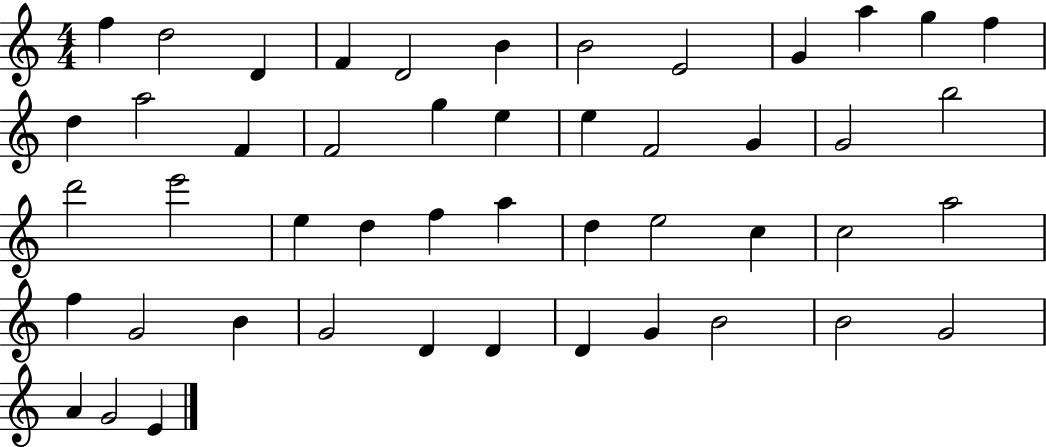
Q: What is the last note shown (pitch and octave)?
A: E4